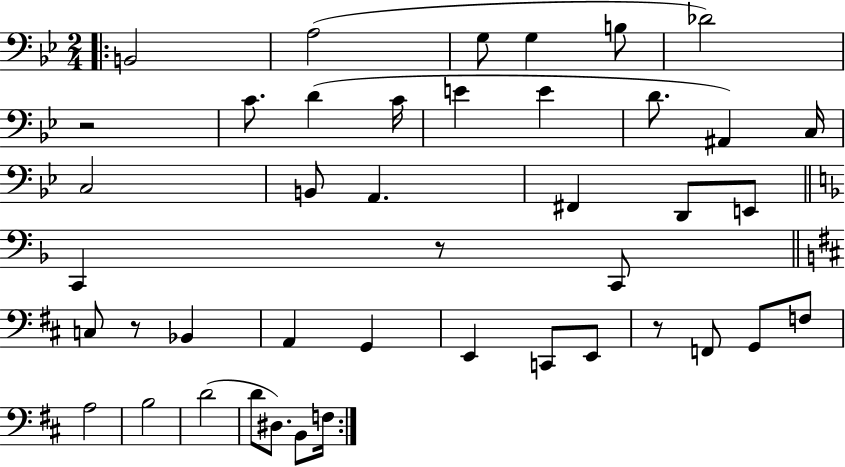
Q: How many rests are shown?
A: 4